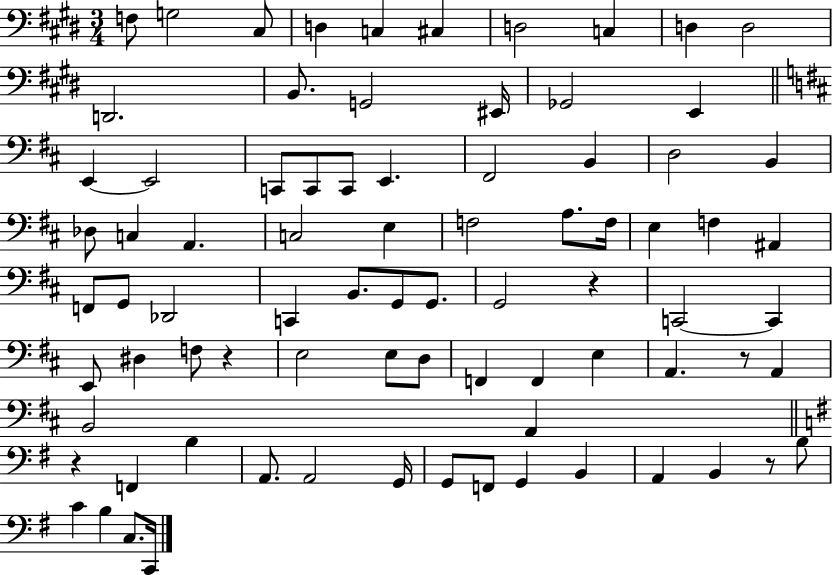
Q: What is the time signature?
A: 3/4